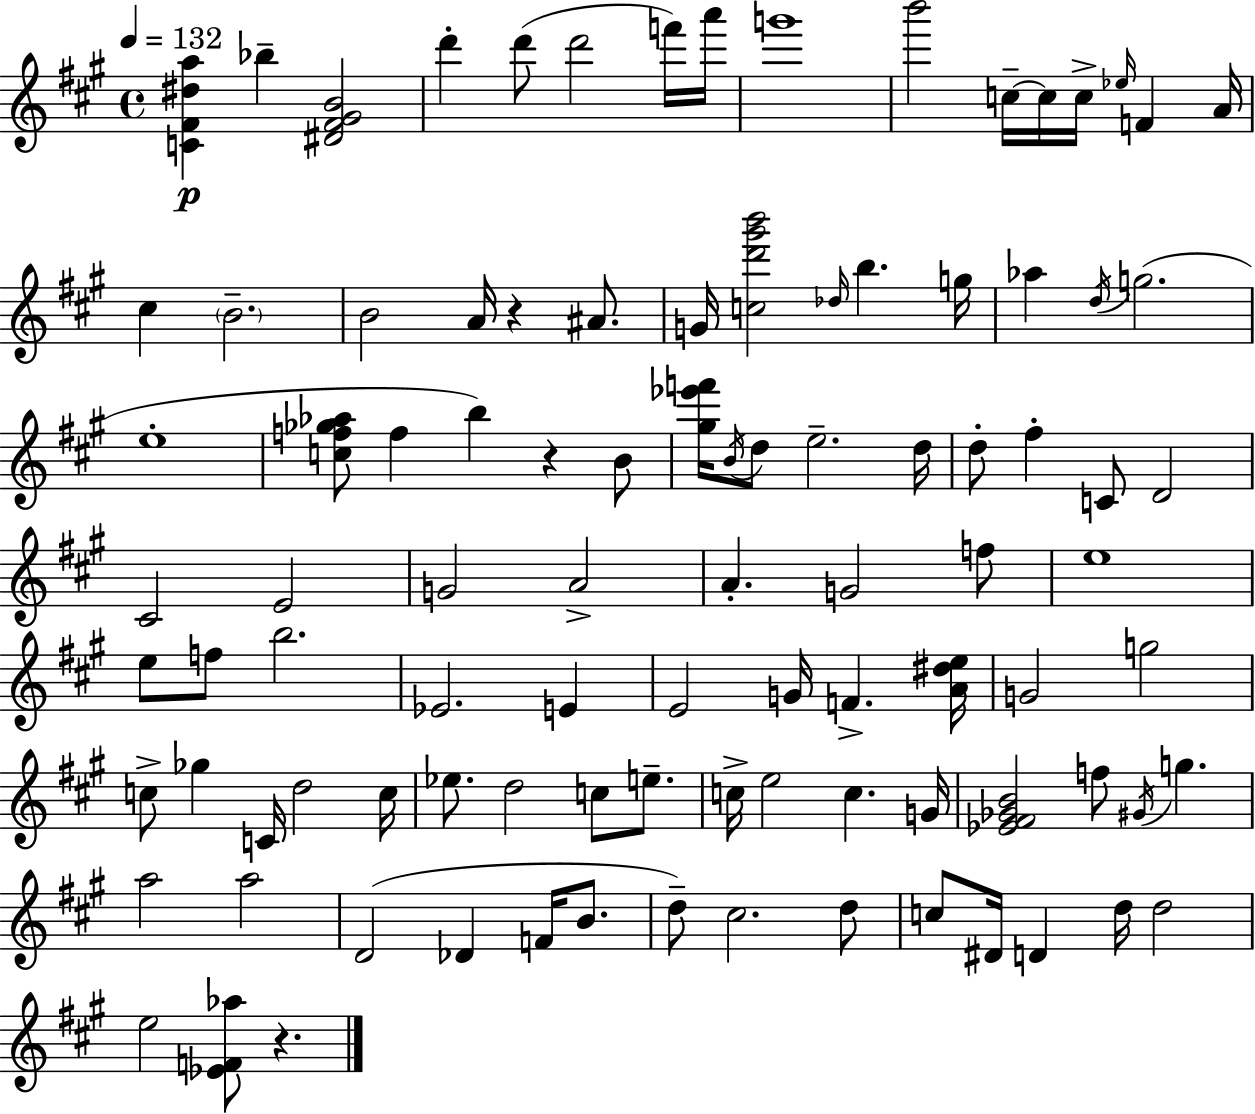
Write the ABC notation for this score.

X:1
T:
M:C
L:1/8
Q:1/4=132
K:A
!p![=CF^da]2 !tenuto!_b2 [^DFG=B]4 | .d'2 (d' d'4 =f'/2) a'/2 | =g'8 | b'4 !tenuto!=c/2- =c/2 !accent!=c/2 {_e/2} =F2 A/2 |
c2 !tenuto!B6 | B4 A/2 z2 ^A3/2 | =G/2 [=cd'^g'b']4 {_d/2} b3 =g/2 | _a2 {/d/2} (=g6 |
.e8 | [=c=f_g_a] =f2 b2) z2 B | [g_e'=f']/2 {/B/2} d !tenuto!=e6 d/2 | .d .f2 =C D4 |
C4 E4 | =G4 !accent!A4 | .A3 =G4 =f | e8 |
e =f b6 | _E6 =E2 | E4 =G/2 !accent!=F3 [A^de]/2 | =G4 =g4 |
!accent!=c _g2 =C/2 d4 =c/2 | _e3/2 d4 =c !tenuto!=e3/2 | !accent!=c/2 e4 =c3 =G/2 | [_EF_GB]4 =f {/^G/2} =g3 |
a4 a4 | (D4 _D2 =F/2 B3/2 | !tenuto!d) c6 d | =c ^D/2 =D2 =d/2 =d4 |
e4 [_E=F_a] z3 |]